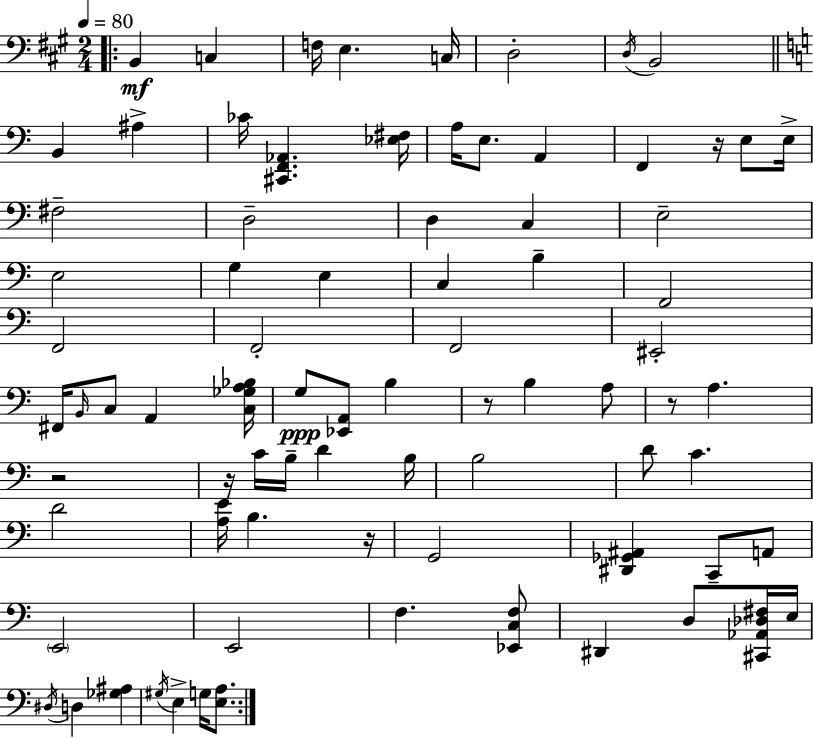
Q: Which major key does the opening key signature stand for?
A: A major